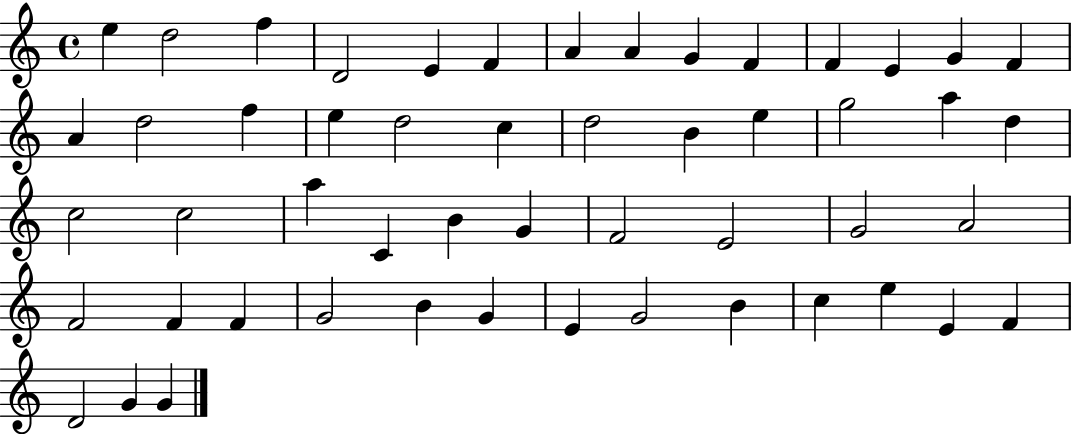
X:1
T:
M:C
L:1/8
K:C
e2 d4 f2 | D4 E2 F2 | A2 A2 G2 F2 | F2 E2 G2 F2 |
A2 d4 f2 | e2 d4 c2 | d4 B2 e2 | g4 a2 d2 |
c4 c4 | a2 C2 B2 G2 | F4 E4 | G4 A4 |
F4 F2 F2 | G4 B2 G2 | E2 G4 B2 | c2 e2 E2 F2 |
D4 G2 G2 |]